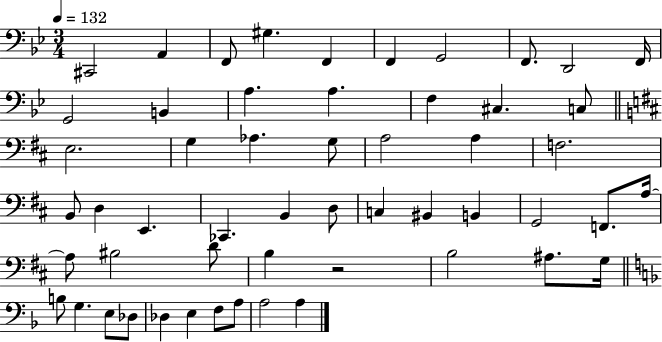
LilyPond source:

{
  \clef bass
  \numericTimeSignature
  \time 3/4
  \key bes \major
  \tempo 4 = 132
  cis,2 a,4 | f,8 gis4. f,4 | f,4 g,2 | f,8. d,2 f,16 | \break g,2 b,4 | a4. a4. | f4 cis4. c8 | \bar "||" \break \key b \minor e2. | g4 aes4. g8 | a2 a4 | f2. | \break b,8 d4 e,4. | ces,4. b,4 d8 | c4 bis,4 b,4 | g,2 f,8. a16~ | \break a8 bis2 d'8 | b4 r2 | b2 ais8. g16 | \bar "||" \break \key f \major b8 g4. e8 des8 | des4 e4 f8 a8 | a2 a4 | \bar "|."
}